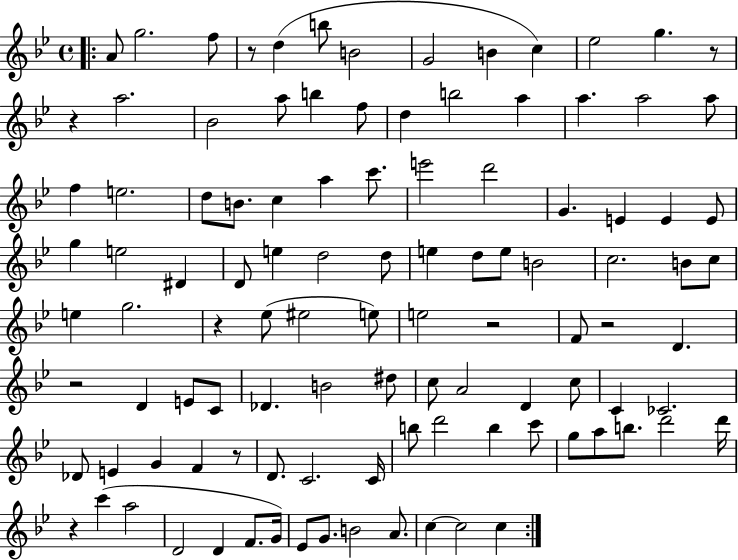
A4/e G5/h. F5/e R/e D5/q B5/e B4/h G4/h B4/q C5/q Eb5/h G5/q. R/e R/q A5/h. Bb4/h A5/e B5/q F5/e D5/q B5/h A5/q A5/q. A5/h A5/e F5/q E5/h. D5/e B4/e. C5/q A5/q C6/e. E6/h D6/h G4/q. E4/q E4/q E4/e G5/q E5/h D#4/q D4/e E5/q D5/h D5/e E5/q D5/e E5/e B4/h C5/h. B4/e C5/e E5/q G5/h. R/q Eb5/e E#5/h E5/e E5/h R/h F4/e R/h D4/q. R/h D4/q E4/e C4/e Db4/q. B4/h D#5/e C5/e A4/h D4/q C5/e C4/q Cb4/h. Db4/e E4/q G4/q F4/q R/e D4/e. C4/h. C4/s B5/e D6/h B5/q C6/e G5/e A5/e B5/e. D6/h D6/s R/q C6/q A5/h D4/h D4/q F4/e. G4/s Eb4/e G4/e. B4/h A4/e. C5/q C5/h C5/q